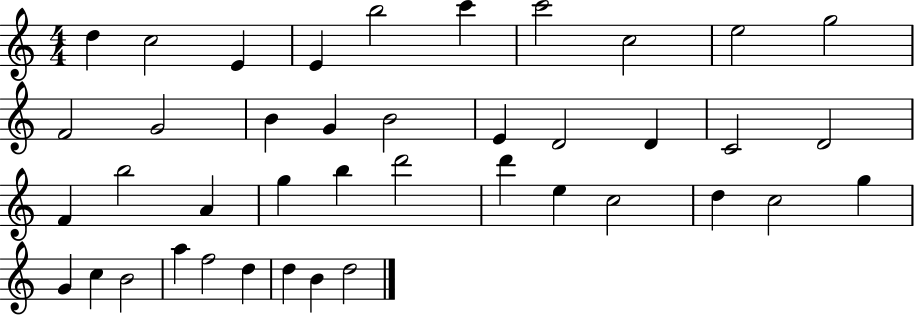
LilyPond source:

{
  \clef treble
  \numericTimeSignature
  \time 4/4
  \key c \major
  d''4 c''2 e'4 | e'4 b''2 c'''4 | c'''2 c''2 | e''2 g''2 | \break f'2 g'2 | b'4 g'4 b'2 | e'4 d'2 d'4 | c'2 d'2 | \break f'4 b''2 a'4 | g''4 b''4 d'''2 | d'''4 e''4 c''2 | d''4 c''2 g''4 | \break g'4 c''4 b'2 | a''4 f''2 d''4 | d''4 b'4 d''2 | \bar "|."
}